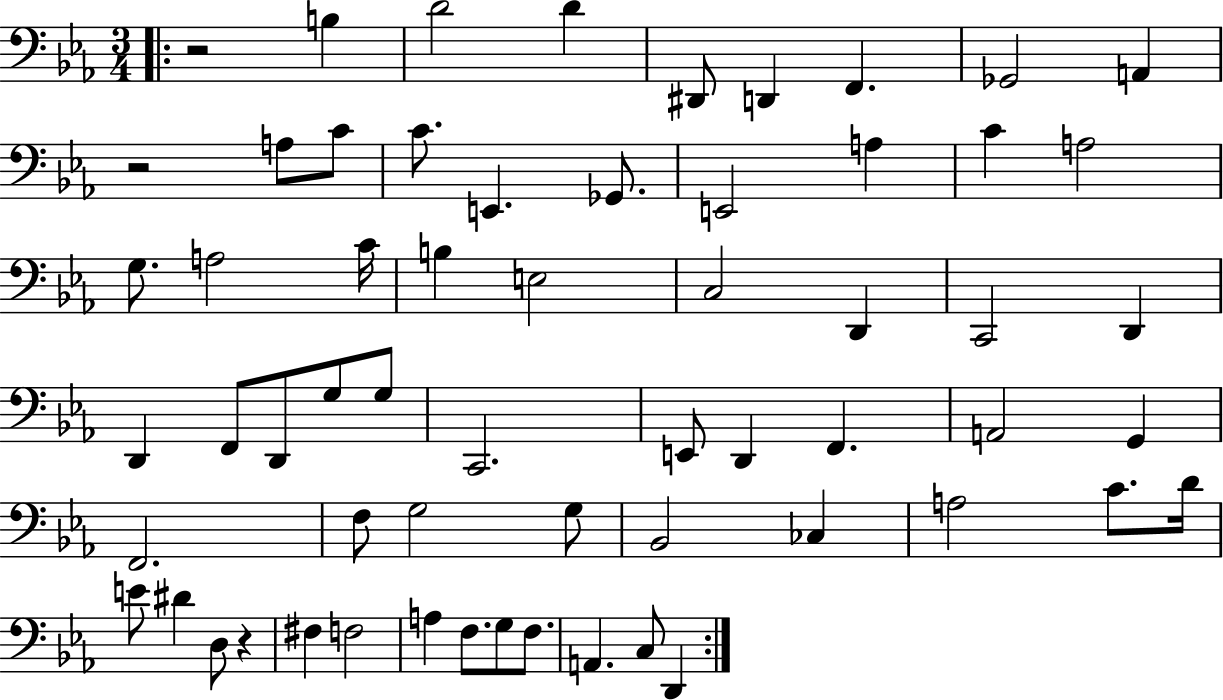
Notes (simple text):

R/h B3/q D4/h D4/q D#2/e D2/q F2/q. Gb2/h A2/q R/h A3/e C4/e C4/e. E2/q. Gb2/e. E2/h A3/q C4/q A3/h G3/e. A3/h C4/s B3/q E3/h C3/h D2/q C2/h D2/q D2/q F2/e D2/e G3/e G3/e C2/h. E2/e D2/q F2/q. A2/h G2/q F2/h. F3/e G3/h G3/e Bb2/h Cb3/q A3/h C4/e. D4/s E4/e D#4/q D3/e R/q F#3/q F3/h A3/q F3/e. G3/e F3/e. A2/q. C3/e D2/q